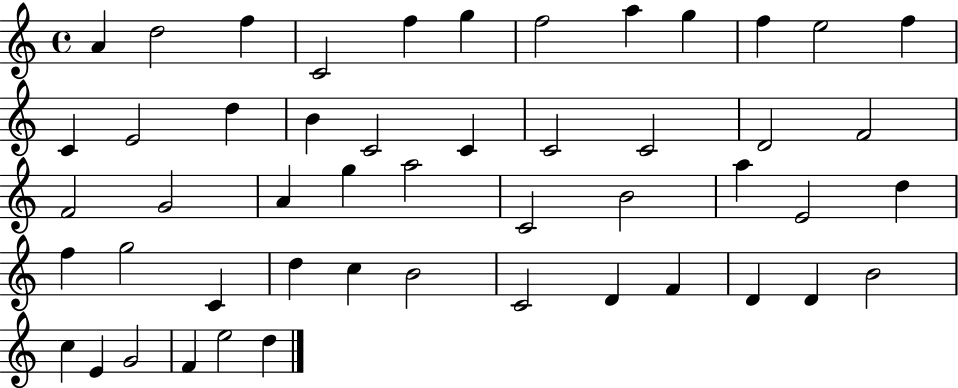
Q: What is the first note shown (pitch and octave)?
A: A4